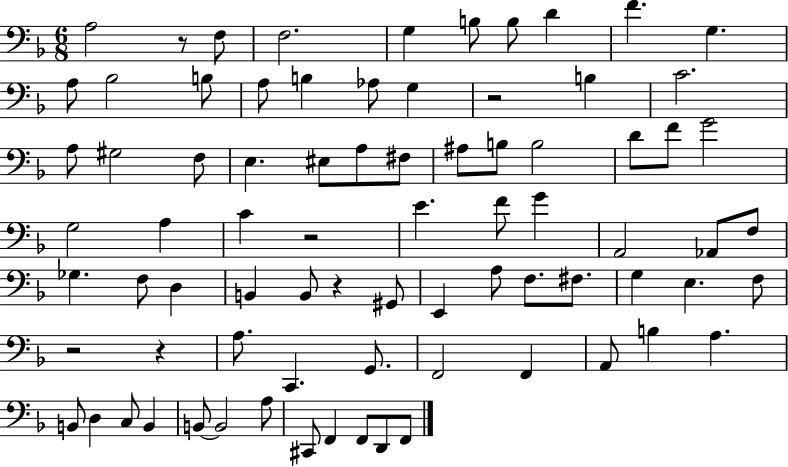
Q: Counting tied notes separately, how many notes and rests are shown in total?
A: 79